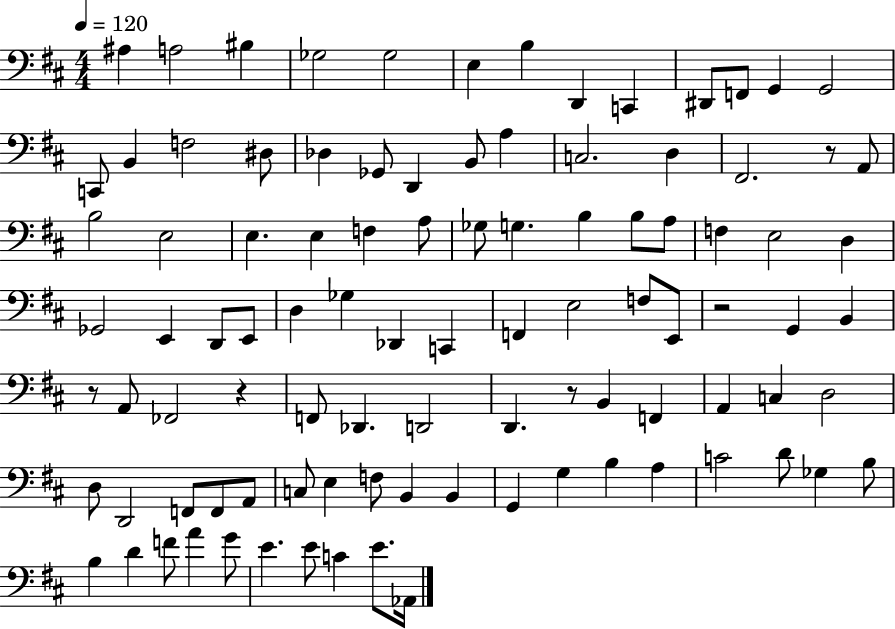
A#3/q A3/h B#3/q Gb3/h Gb3/h E3/q B3/q D2/q C2/q D#2/e F2/e G2/q G2/h C2/e B2/q F3/h D#3/e Db3/q Gb2/e D2/q B2/e A3/q C3/h. D3/q F#2/h. R/e A2/e B3/h E3/h E3/q. E3/q F3/q A3/e Gb3/e G3/q. B3/q B3/e A3/e F3/q E3/h D3/q Gb2/h E2/q D2/e E2/e D3/q Gb3/q Db2/q C2/q F2/q E3/h F3/e E2/e R/h G2/q B2/q R/e A2/e Fb2/h R/q F2/e Db2/q. D2/h D2/q. R/e B2/q F2/q A2/q C3/q D3/h D3/e D2/h F2/e F2/e A2/e C3/e E3/q F3/e B2/q B2/q G2/q G3/q B3/q A3/q C4/h D4/e Gb3/q B3/e B3/q D4/q F4/e A4/q G4/e E4/q. E4/e C4/q E4/e. Ab2/s